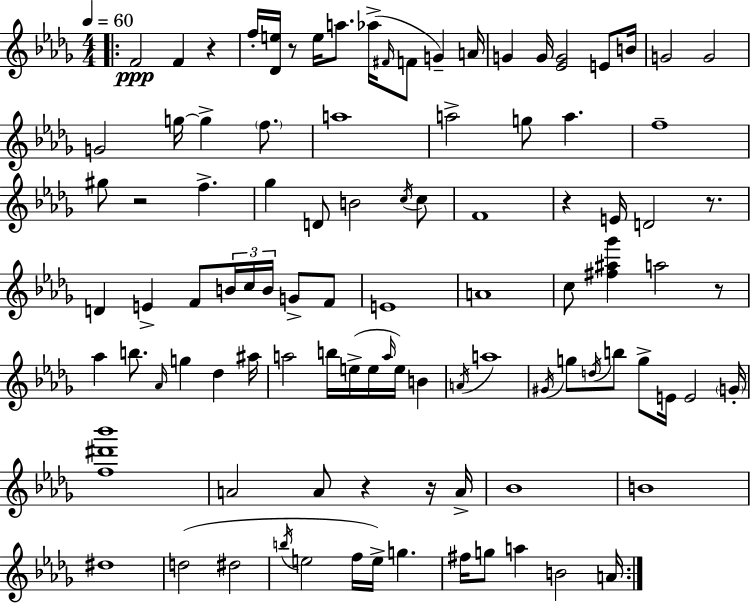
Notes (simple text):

F4/h F4/q R/q F5/s [Db4,E5]/s R/e E5/s A5/e. Ab5/s {F#4/s} F4/e G4/q A4/s G4/q G4/s [Eb4,G4]/h E4/e B4/s G4/h G4/h G4/h G5/s G5/q F5/e. A5/w A5/h G5/e A5/q. F5/w G#5/e R/h F5/q. Gb5/q D4/e B4/h {C5/s} C5/e F4/w R/q E4/s D4/h R/e. D4/q E4/q F4/e 3(B4/s C5/s B4/s) G4/e F4/e E4/w A4/w C5/e [F#5,A#5,Gb6]/q A5/h R/e Ab5/q B5/e. {Ab4/s} G5/q Db5/q A#5/s A5/h B5/s E5/s E5/s {A5/s} E5/s B4/q {A4/s} A5/w {G#4/s} G5/e {D5/s} B5/e G5/e E4/s E4/h G4/s [F5,D#6,Bb6]/w A4/h A4/e R/q R/s A4/s Bb4/w B4/w D#5/w D5/h D#5/h {B5/s} E5/h F5/s E5/s G5/q. F#5/s G5/e A5/q B4/h A4/s